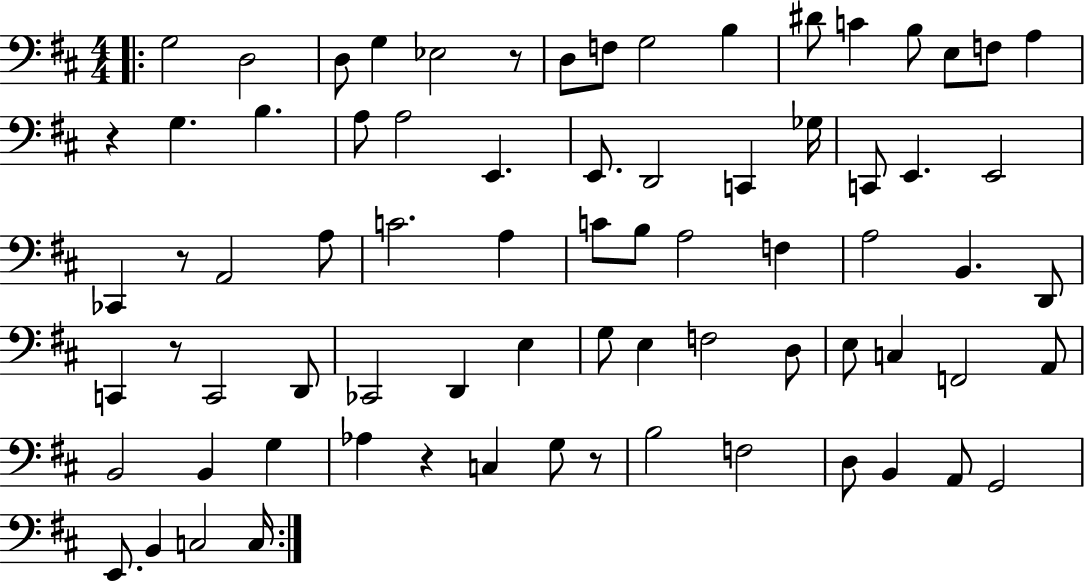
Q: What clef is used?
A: bass